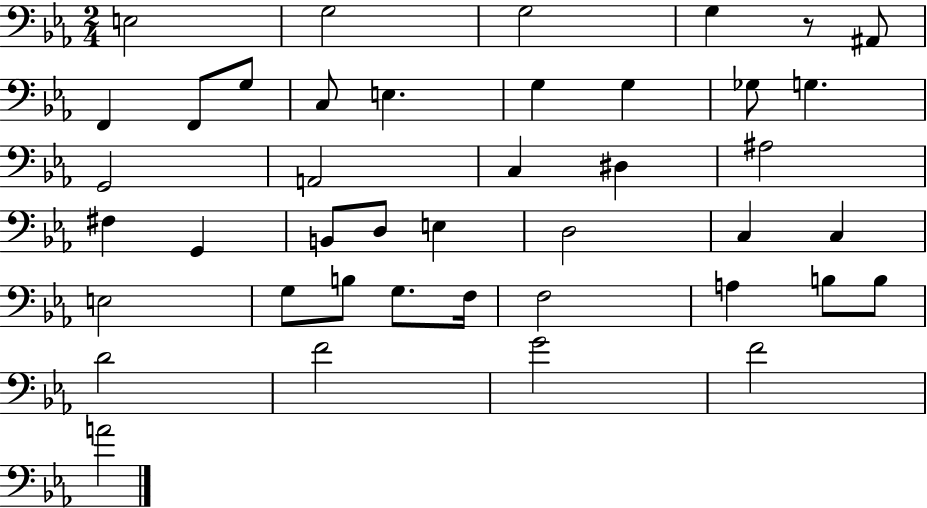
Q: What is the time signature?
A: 2/4